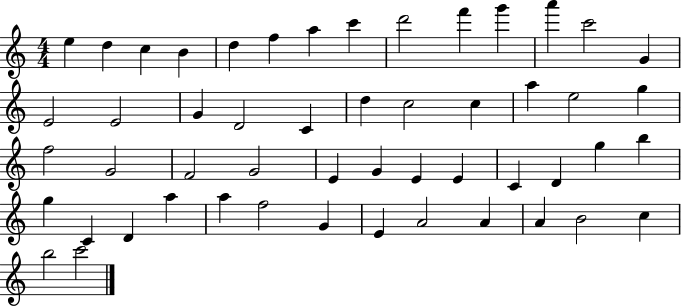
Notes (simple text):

E5/q D5/q C5/q B4/q D5/q F5/q A5/q C6/q D6/h F6/q G6/q A6/q C6/h G4/q E4/h E4/h G4/q D4/h C4/q D5/q C5/h C5/q A5/q E5/h G5/q F5/h G4/h F4/h G4/h E4/q G4/q E4/q E4/q C4/q D4/q G5/q B5/q G5/q C4/q D4/q A5/q A5/q F5/h G4/q E4/q A4/h A4/q A4/q B4/h C5/q B5/h C6/h